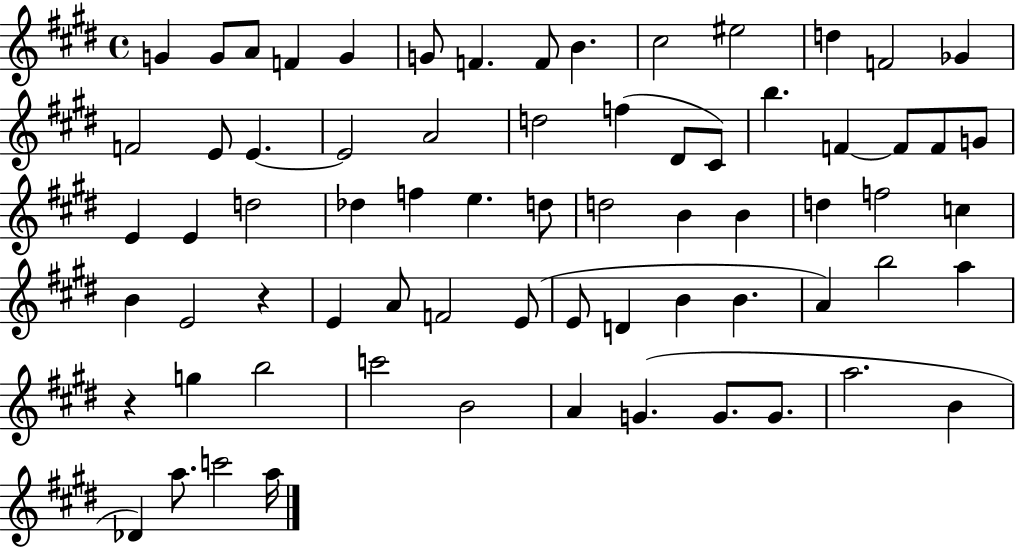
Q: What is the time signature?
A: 4/4